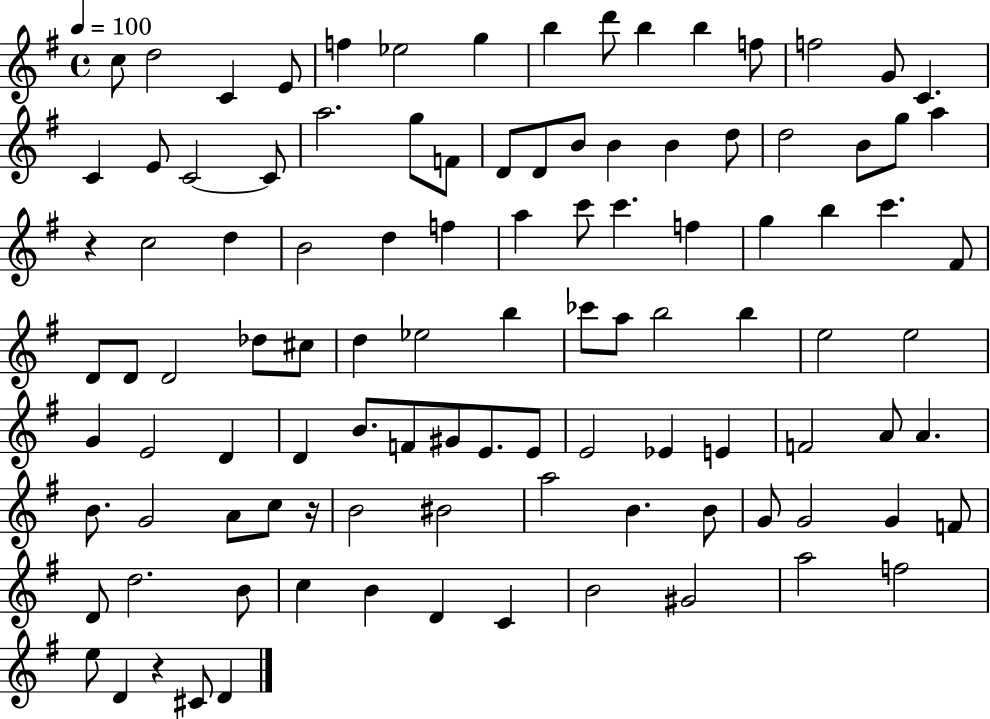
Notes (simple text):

C5/e D5/h C4/q E4/e F5/q Eb5/h G5/q B5/q D6/e B5/q B5/q F5/e F5/h G4/e C4/q. C4/q E4/e C4/h C4/e A5/h. G5/e F4/e D4/e D4/e B4/e B4/q B4/q D5/e D5/h B4/e G5/e A5/q R/q C5/h D5/q B4/h D5/q F5/q A5/q C6/e C6/q. F5/q G5/q B5/q C6/q. F#4/e D4/e D4/e D4/h Db5/e C#5/e D5/q Eb5/h B5/q Cb6/e A5/e B5/h B5/q E5/h E5/h G4/q E4/h D4/q D4/q B4/e. F4/e G#4/e E4/e. E4/e E4/h Eb4/q E4/q F4/h A4/e A4/q. B4/e. G4/h A4/e C5/e R/s B4/h B#4/h A5/h B4/q. B4/e G4/e G4/h G4/q F4/e D4/e D5/h. B4/e C5/q B4/q D4/q C4/q B4/h G#4/h A5/h F5/h E5/e D4/q R/q C#4/e D4/q